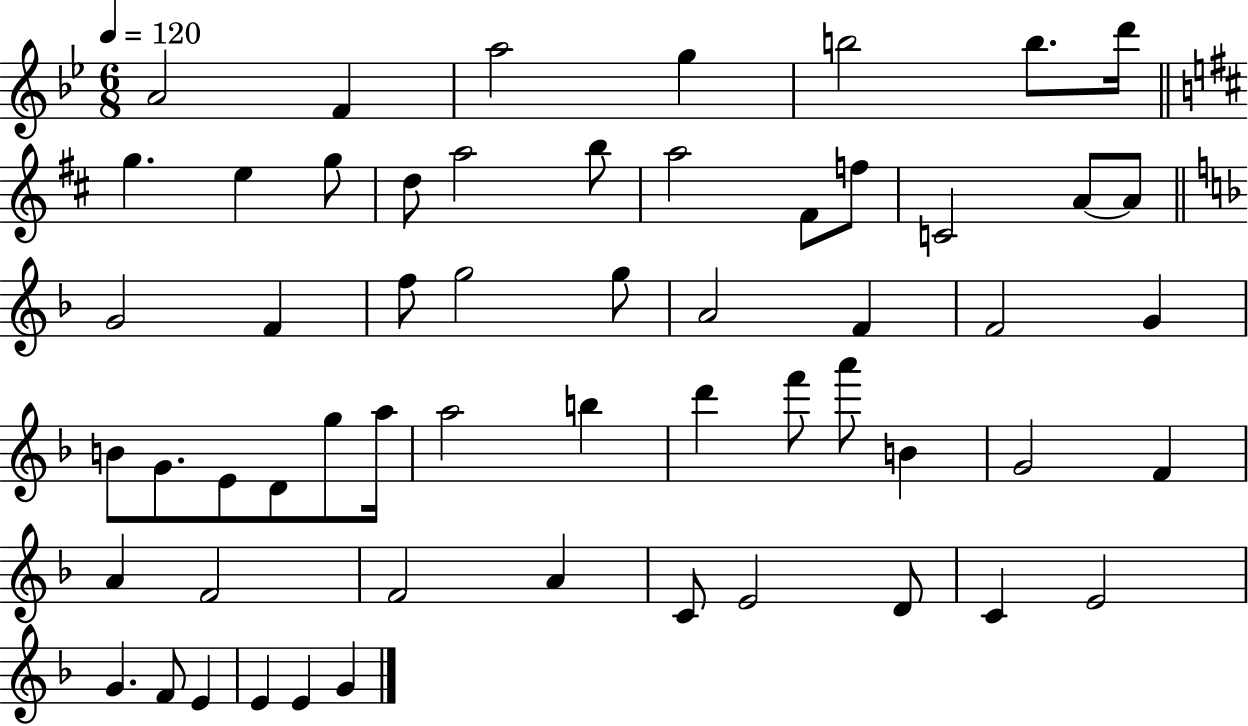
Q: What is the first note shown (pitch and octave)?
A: A4